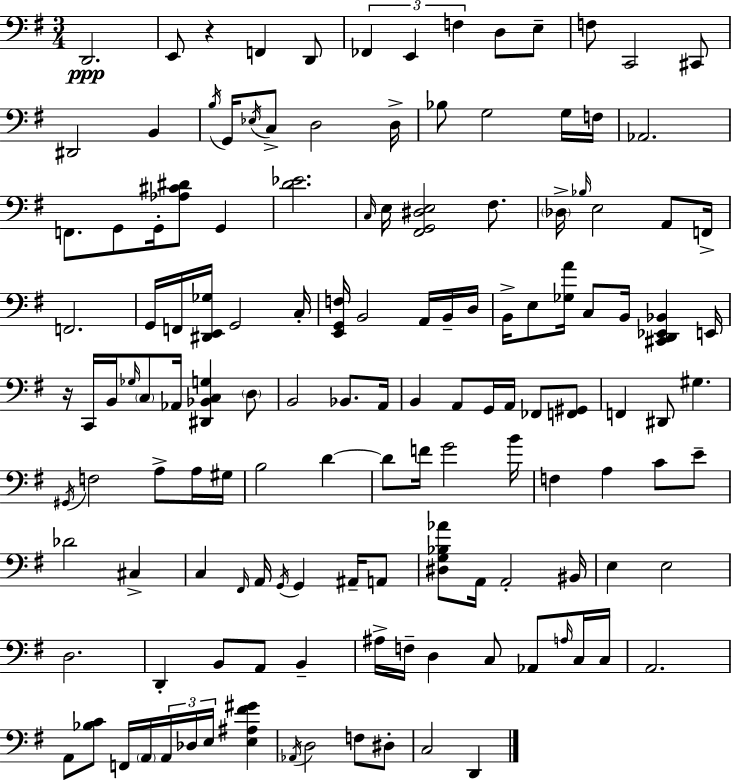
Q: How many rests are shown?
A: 2